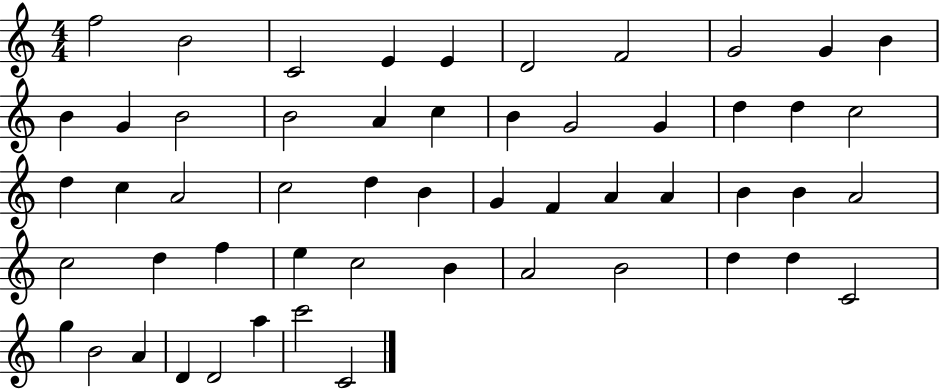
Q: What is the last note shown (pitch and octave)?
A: C4